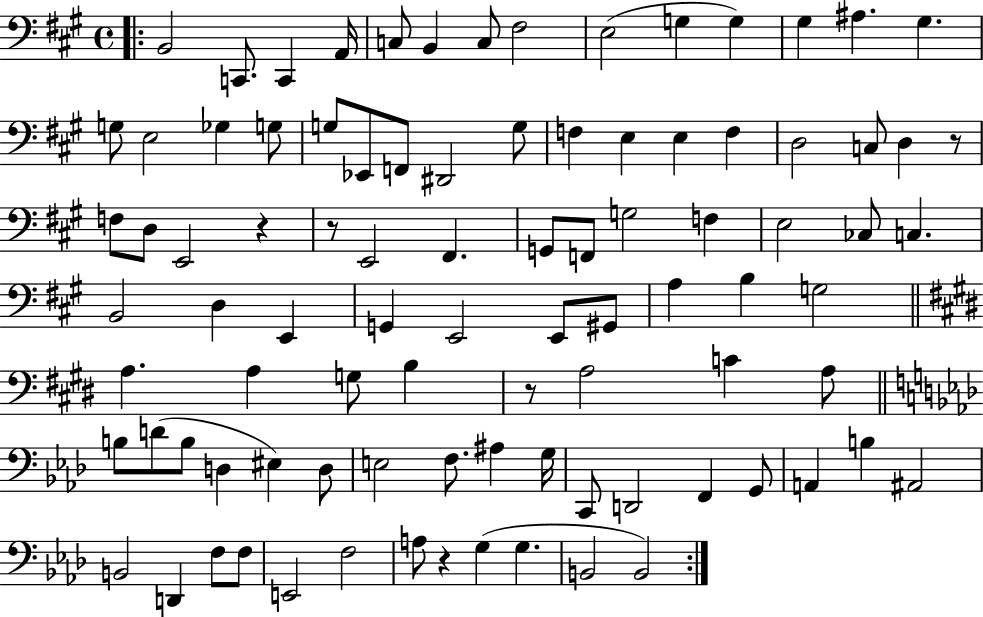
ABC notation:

X:1
T:
M:C
L:1/8
K:A clef=bass
|: B,,4 =C,,3/2 =C,,2 A,,/2 | =C, B,,2 =C, F,4 | (E,4 =G,2 =G,2) | G,2 ^A,3 G,3 |
=G, E,4 _G,2 =G, | =G, _E,, =F,, ^D,,4 =G, | =F,2 E,2 E,2 =F,2 | D,4 =C, D,2 z |
=F, D, E,,4 z2 | z E,,4 F,,3 | =G,, =F,, =G,4 =F,2 | E,4 _C, =C,3 |
B,,4 D,2 E,,2 | =G,,2 E,,4 E,, ^G,, | A,2 B,2 =G,4 ||
K:E clef=bass
A,3 A,2 =G, B,2 | z A,4 =C2 A, ||
K:Ab clef=bass
=B, (=D =B, =D,2 ^E,2) =D, | =E,4 F,3/2 ^A,2 G,/2 | C,, =D,,4 F,,2 G,, | =A,,2 =B,2 ^A,,4 |
=B,,4 =D,,2 F, F, | =E,,4 F,4 | =A, z2 (G,2 G,3 | =B,,4 =B,,4) :|